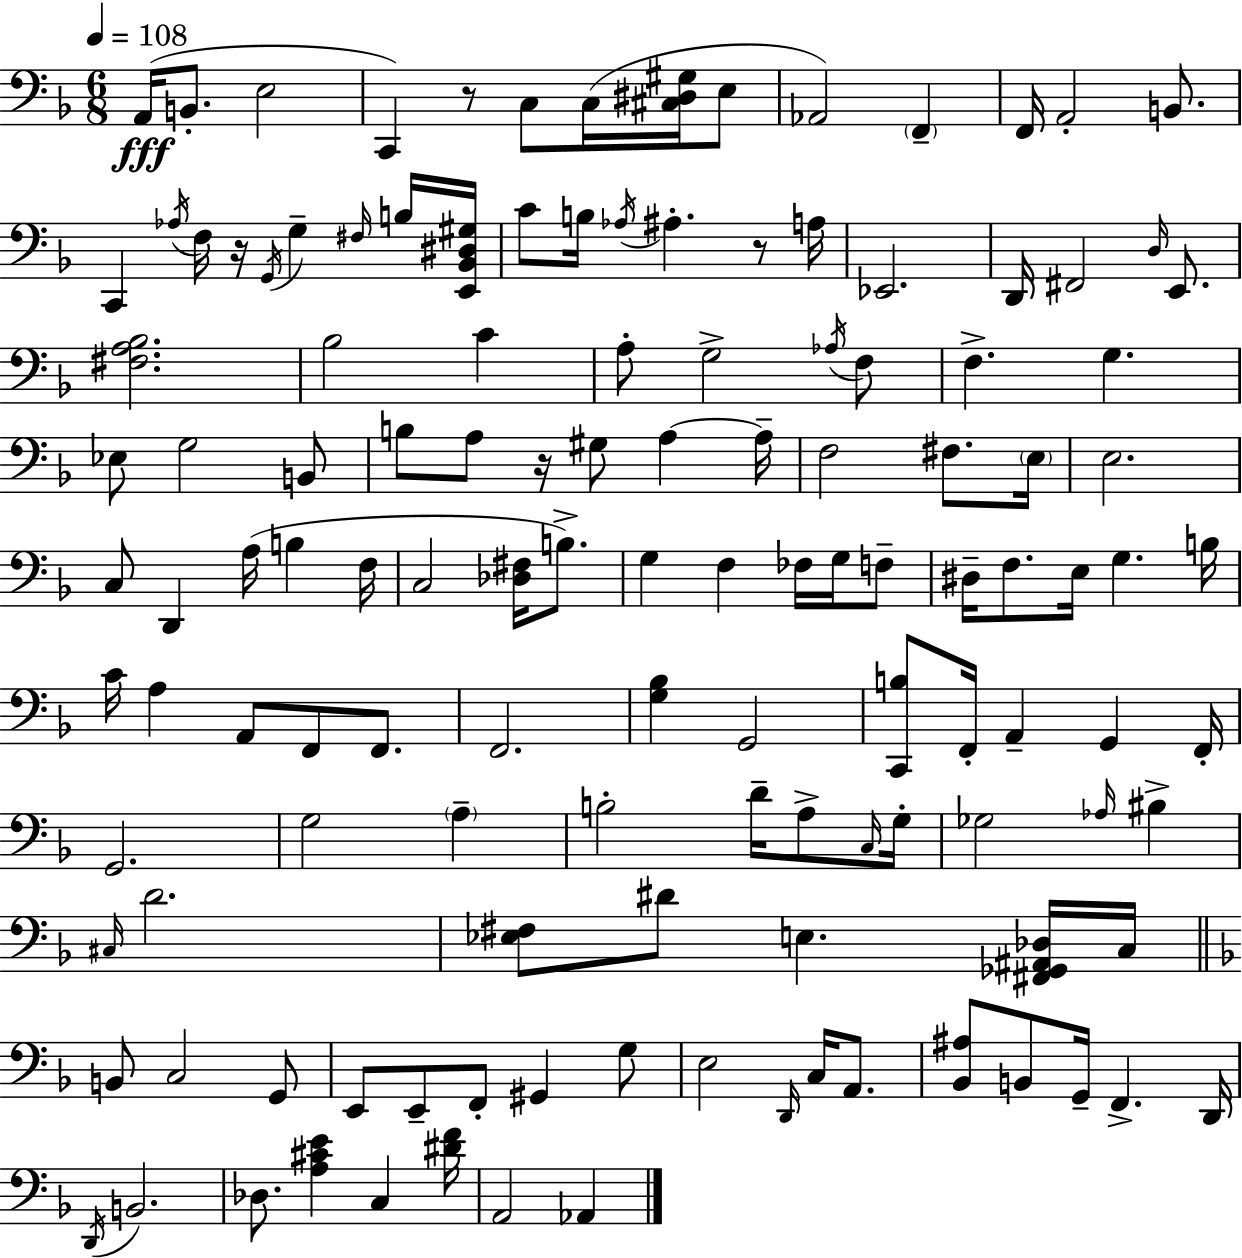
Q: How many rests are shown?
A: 4